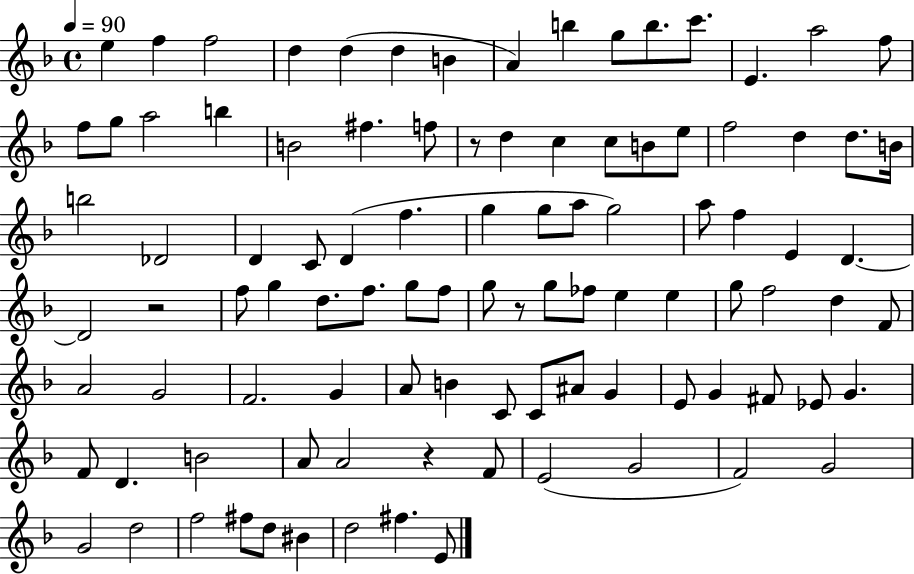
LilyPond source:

{
  \clef treble
  \time 4/4
  \defaultTimeSignature
  \key f \major
  \tempo 4 = 90
  e''4 f''4 f''2 | d''4 d''4( d''4 b'4 | a'4) b''4 g''8 b''8. c'''8. | e'4. a''2 f''8 | \break f''8 g''8 a''2 b''4 | b'2 fis''4. f''8 | r8 d''4 c''4 c''8 b'8 e''8 | f''2 d''4 d''8. b'16 | \break b''2 des'2 | d'4 c'8 d'4( f''4. | g''4 g''8 a''8 g''2) | a''8 f''4 e'4 d'4.~ | \break d'2 r2 | f''8 g''4 d''8. f''8. g''8 f''8 | g''8 r8 g''8 fes''8 e''4 e''4 | g''8 f''2 d''4 f'8 | \break a'2 g'2 | f'2. g'4 | a'8 b'4 c'8 c'8 ais'8 g'4 | e'8 g'4 fis'8 ees'8 g'4. | \break f'8 d'4. b'2 | a'8 a'2 r4 f'8 | e'2( g'2 | f'2) g'2 | \break g'2 d''2 | f''2 fis''8 d''8 bis'4 | d''2 fis''4. e'8 | \bar "|."
}